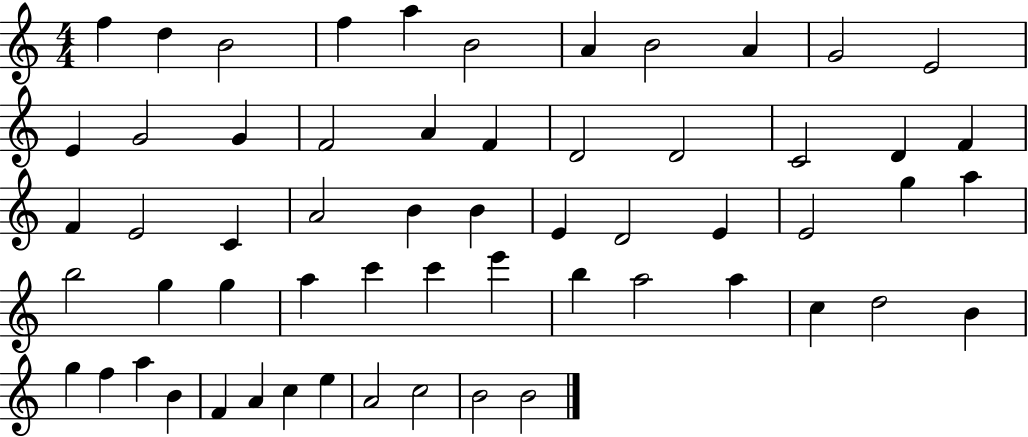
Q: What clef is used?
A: treble